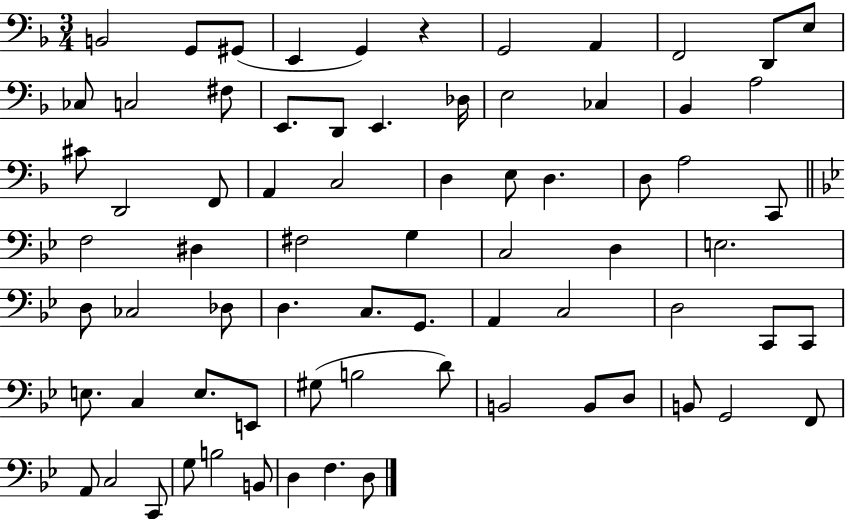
X:1
T:
M:3/4
L:1/8
K:F clef=bass
=B,,4 G,, (^G,, | E,,2 G,,2) z2 | G,,4 A,,2 | F,,4 D,, E, |
_C, =C,4 ^F, | E,,3/2 D,, E,,3 _D,/2 | E,4 _C,2 | B,,2 A,4 |
^C D,,4 F,, | A,,2 C,4 | D,2 E, D,3 | D, A,4 C,, ||
K:Gm clef=bass
F,4 ^D,2 | ^F,4 G,2 | C,4 D,2 | =E,6 |
D, _C,4 _D, | D,3 C,3/2 G,,3/2 | A,,2 C,4 | D,4 C,, C,, |
=E,3/2 C,2 =E,3/2 =E,, | (^G, =B,4 D) | =B,,4 =B,, D, | =B,, G,,4 F,, |
A,, C,4 C,, | G, =B,4 =B,, | D,2 F,3 D, |]